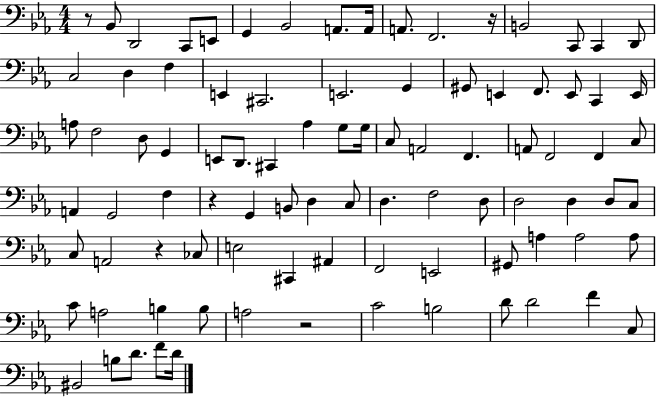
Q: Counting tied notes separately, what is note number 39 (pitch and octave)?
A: A2